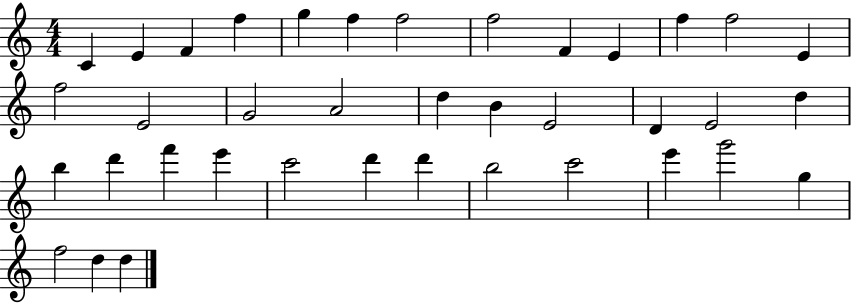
{
  \clef treble
  \numericTimeSignature
  \time 4/4
  \key c \major
  c'4 e'4 f'4 f''4 | g''4 f''4 f''2 | f''2 f'4 e'4 | f''4 f''2 e'4 | \break f''2 e'2 | g'2 a'2 | d''4 b'4 e'2 | d'4 e'2 d''4 | \break b''4 d'''4 f'''4 e'''4 | c'''2 d'''4 d'''4 | b''2 c'''2 | e'''4 g'''2 g''4 | \break f''2 d''4 d''4 | \bar "|."
}